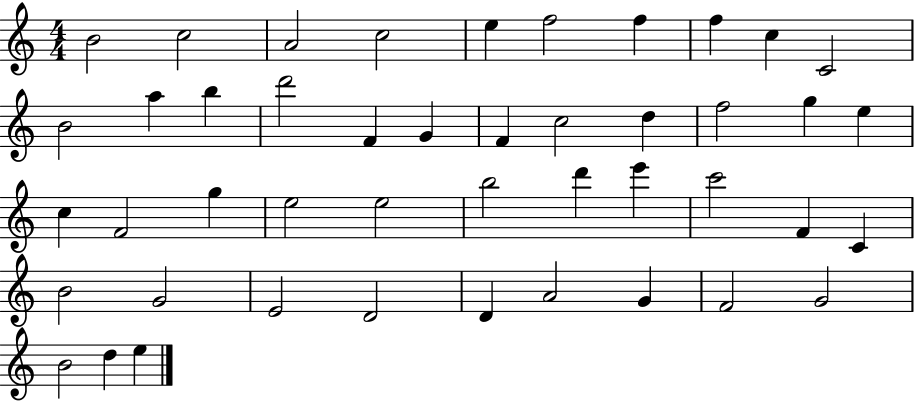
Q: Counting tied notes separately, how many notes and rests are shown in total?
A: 45